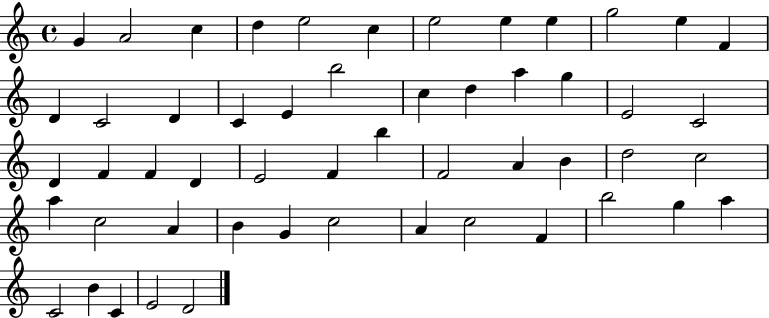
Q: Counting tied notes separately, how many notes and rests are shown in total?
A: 53